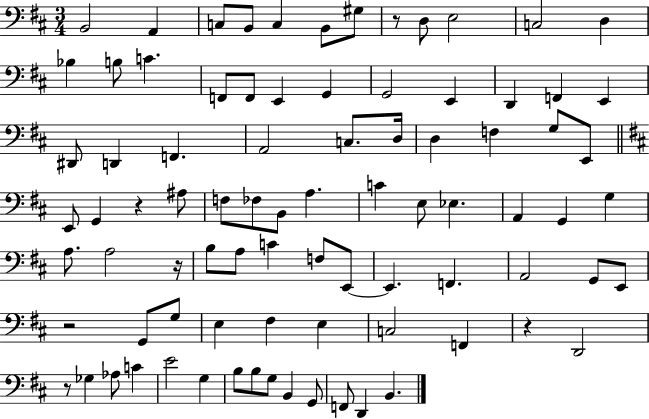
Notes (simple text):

B2/h A2/q C3/e B2/e C3/q B2/e G#3/e R/e D3/e E3/h C3/h D3/q Bb3/q B3/e C4/q. F2/e F2/e E2/q G2/q G2/h E2/q D2/q F2/q E2/q D#2/e D2/q F2/q. A2/h C3/e. D3/s D3/q F3/q G3/e E2/e E2/e G2/q R/q A#3/e F3/e Fb3/e B2/e A3/q. C4/q E3/e Eb3/q. A2/q G2/q G3/q A3/e. A3/h R/s B3/e A3/e C4/q F3/e E2/e E2/q. F2/q. A2/h G2/e E2/e R/h G2/e G3/e E3/q F#3/q E3/q C3/h F2/q R/q D2/h R/e Gb3/q Ab3/e C4/q E4/h G3/q B3/e B3/e G3/e B2/q G2/e F2/e D2/q B2/q.